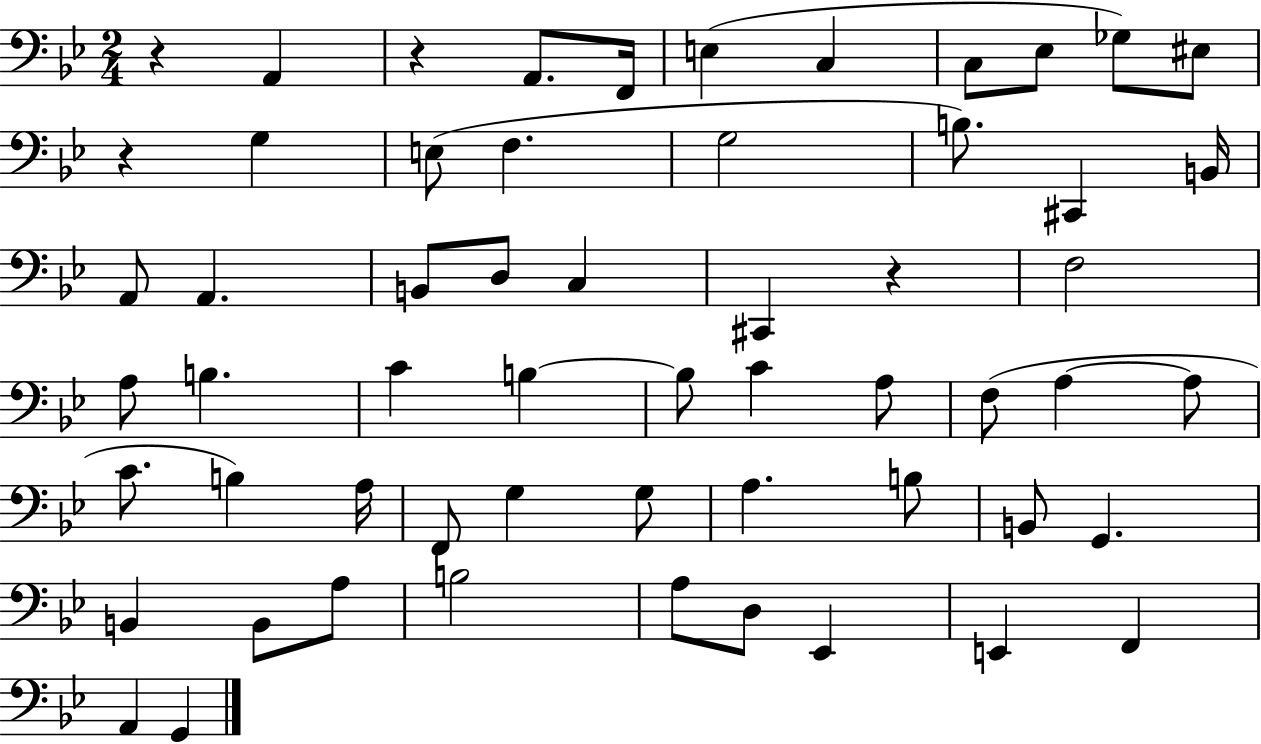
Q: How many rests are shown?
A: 4